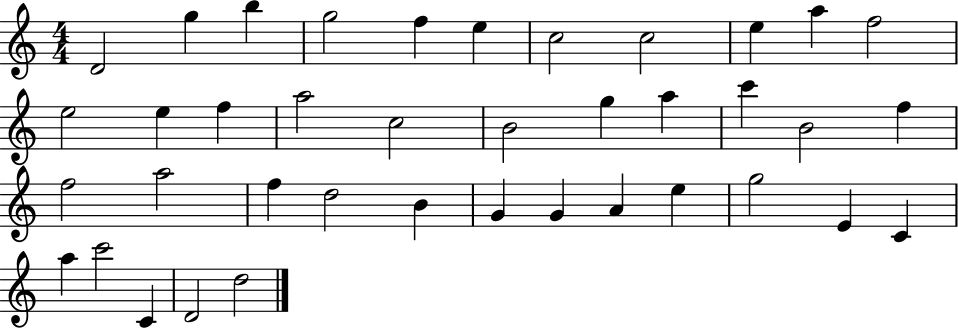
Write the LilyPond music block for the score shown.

{
  \clef treble
  \numericTimeSignature
  \time 4/4
  \key c \major
  d'2 g''4 b''4 | g''2 f''4 e''4 | c''2 c''2 | e''4 a''4 f''2 | \break e''2 e''4 f''4 | a''2 c''2 | b'2 g''4 a''4 | c'''4 b'2 f''4 | \break f''2 a''2 | f''4 d''2 b'4 | g'4 g'4 a'4 e''4 | g''2 e'4 c'4 | \break a''4 c'''2 c'4 | d'2 d''2 | \bar "|."
}